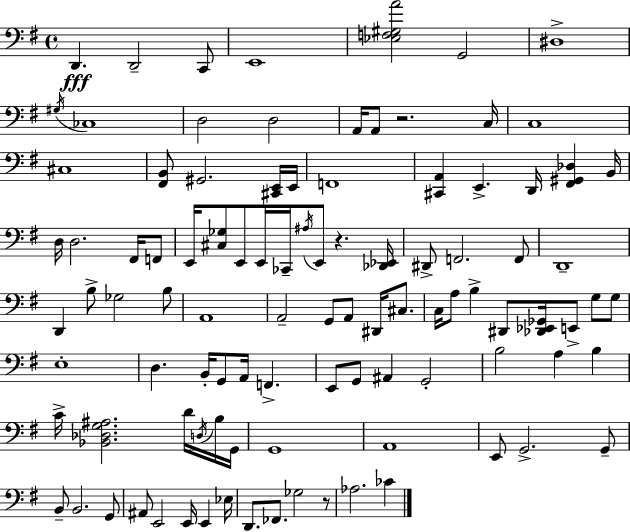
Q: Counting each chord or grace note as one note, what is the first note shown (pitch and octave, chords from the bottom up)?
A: D2